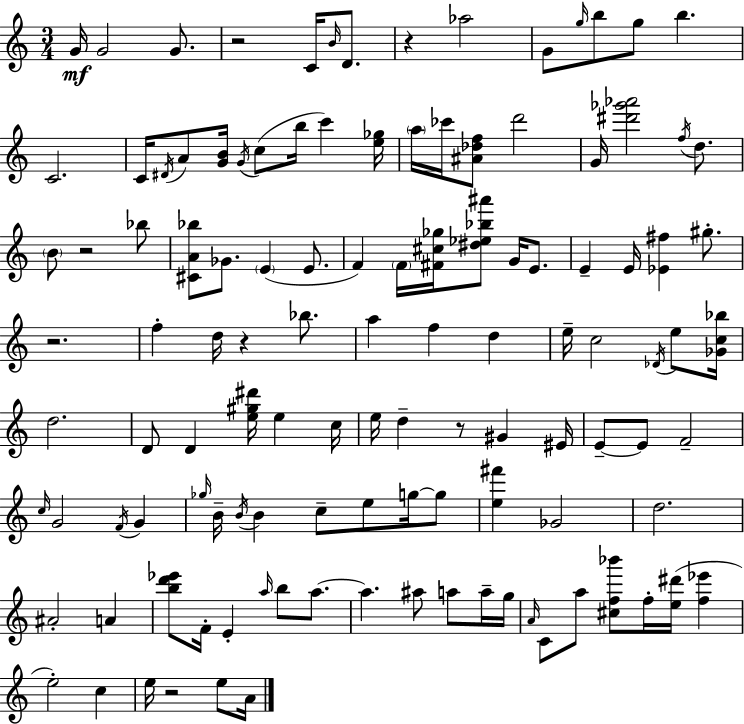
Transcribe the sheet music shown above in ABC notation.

X:1
T:
M:3/4
L:1/8
K:Am
!mf!G/2 G4 G3/2 | z4 C/2 {B/2} D3/2 | z2 _a4 | G {g/2} b g b3 |
C6 | C/2 {/^D/2} A [GB]/2 {/G/2} (c b/2 c'2) [e_g]/2 | a/2 _c'/2 [^A_df] =d'4 | G/2 [^d'_g'_a']4 {/f/2} =d3/2 |
B z4 _b | [^CA_b] _G3/2 (E2 E3/2 | F2) F/2 [^F^c_g]/2 [^d_e_b^a'] =G/2 =E3/2 | !tenuto!E2 E/2 [_E^f]2 .^g3/2 |
z6 | .f2 d/2 z2 _b3/2 | a2 f2 d2 | !tenuto!e/2 c4 {/_D/2} e [_Gc_b]/2 |
d6 | D D2 [e^g^d']/2 e2 c/2 | e/2 !tenuto!d2 z ^G2 ^E/2 | !tenuto!E- E !tenuto!F4 |
{c/2} G4 {/F/2} G2 | {_g/2} !tenuto!B/2 {/B/2} B2 !tenuto!c e =g/2- =g | [e^f']2 _G4 | d6 |
.^A4 =A2 | [bd'_e'] .F/2 .=E2 {a/2} b a3/2- | a3 ^a =a !tenuto!=a/2 g/2 | {A/2} C a [^cf_b'] .f/2 ([e^d']/2 [f_e']2 |
.e4) c2 | e/2 z4 e A/2 |]